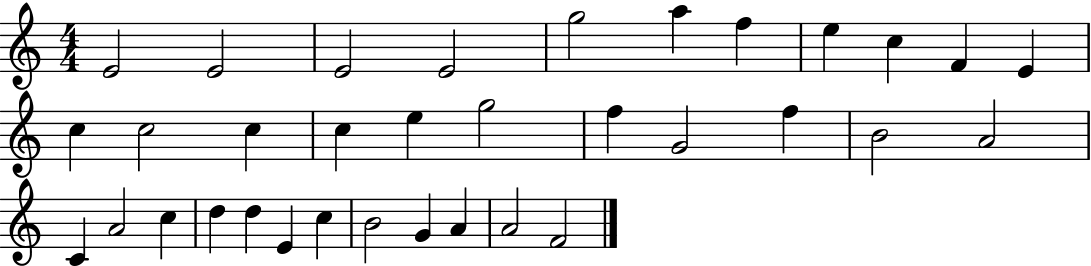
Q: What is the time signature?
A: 4/4